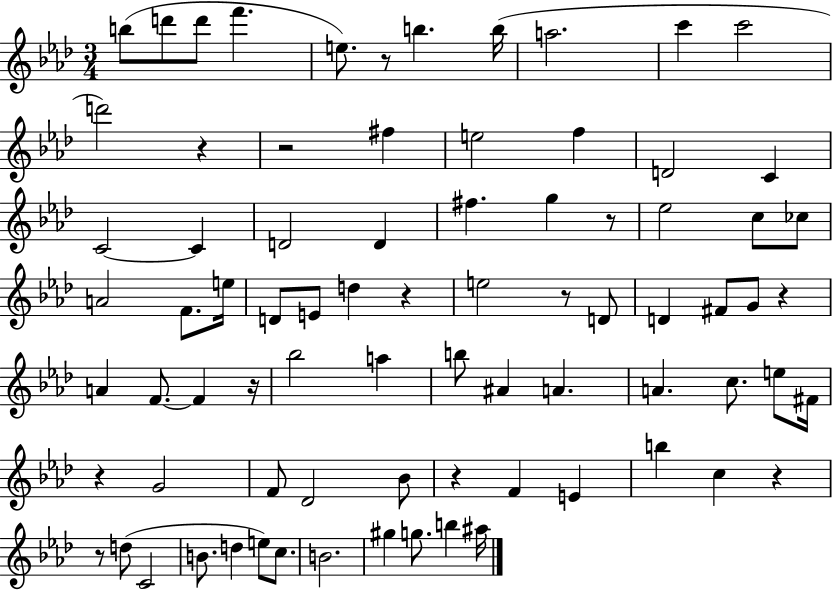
X:1
T:
M:3/4
L:1/8
K:Ab
(=b =d' =d' f'3 | =e3/2) z =b3 (=b/2 | =a6 | c'2 c'4 |
=d'4) z2 | z4 ^f2 | =e4 f2 | =D4 C2 |
C4- C2 | =D4 =D2 | ^f3 g2 z | e4 c _c |
=A4 F3/2 =e/2 | =D =E =d2 z2 | =e4 z =D | =D2 ^F G z2 |
=A2 F3/2- F2 z/2 | b4 =a2 | =b ^A2 =A3 | =A3 c3/2 =e ^F/2 |
z2 G4 | F D4 B | z2 F2 =E2 | =b2 c2 z2 |
z (=d C4 | =B3/2 =d2 =e) c3/2 | =B6 | ^g2 =g3/2 =b2 ^a/2 |]